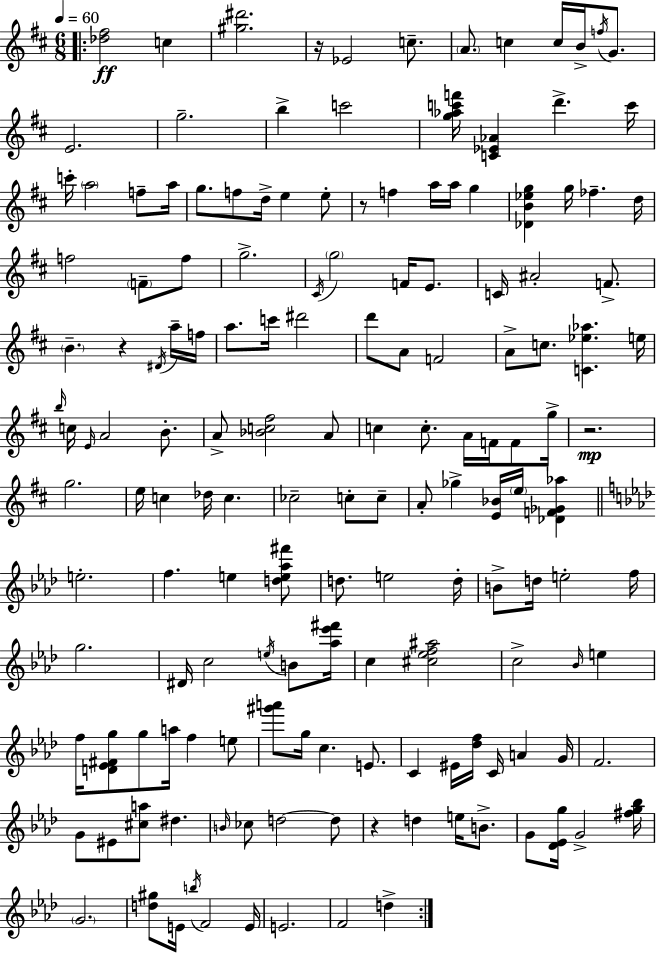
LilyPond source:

{
  \clef treble
  \numericTimeSignature
  \time 6/8
  \key d \major
  \tempo 4 = 60
  \repeat volta 2 { \bar ".|:" <des'' fis''>2\ff c''4 | <gis'' dis'''>2. | r16 ees'2 c''8.-- | \parenthesize a'8. c''4 c''16 b'16-> \acciaccatura { f''16 } g'8. | \break e'2. | g''2.-- | b''4-> c'''2 | <g'' aes'' c''' f'''>16 <c' ees' aes'>4 d'''4.-> c'''16 | \break c'''16-. \parenthesize a''2 f''8-- a''16 | g''8. f''8 d''16-> e''4 e''8-. | r8 f''4 a''16 a''16 g''4 | <des' b' ees'' g''>4 g''16 fes''4.-- d''16 | \break f''2 \parenthesize f'8-- f''8 | g''2.-> | \acciaccatura { cis'16 } \parenthesize g''2 f'16 e'8. | c'16 ais'2-. f'8.-> | \break \parenthesize b'4.-- r4 \acciaccatura { dis'16 } a''16-- f''16 | a''8. c'''16 dis'''2 | d'''8 a'8 f'2 | a'8-> c''8. <c' ees'' aes''>4. e''16 | \break \grace { b''16 } c''16 \grace { e'16 } a'2 b'8.-. | a'8-> <bes' c'' fis''>2 a'8 | c''4 c''8.-. a'16 f'16 f'8 g''16-> | r2.\mp | \break g''2. | e''16 c''4 des''16 c''4. | ces''2-- c''8-. c''8-- | a'8-. ges''4-> <e' bes'>16 \parenthesize e''16 <des' f' ges' aes''>4 | \break \bar "||" \break \key f \minor e''2.-. | f''4. e''4 <d'' e'' aes'' fis'''>8 | d''8. e''2 d''16-. | b'8-> d''16 e''2-. f''16 | \break g''2. | dis'16 c''2 \acciaccatura { e''16 } b'8 <aes'' ees''' fis'''>16 | c''4 <cis'' ees'' f'' ais''>2 | c''2-> \grace { bes'16 } e''4 | \break f''16 <d' ees' fis' g''>8 g''8 a''16 f''4 e''8 | <gis''' a'''>8 g''16 c''4. e'8. | c'4 eis'16 <des'' f''>16 c'16 a'4 g'16 | f'2. | \break g'8 eis'8 <cis'' a''>8 dis''4. | \grace { b'16 } ces''8 d''2~ d''8 | r4 d''4 e''16 b'8.-> | g'8 <des' ees' g''>16 g'2-> <fis'' g'' bes''>16 | \break \parenthesize g'2. | <d'' gis''>8 e'16 \acciaccatura { b''16 } f'2 e'16 | e'2. | f'2 d''4-> | \break }
}